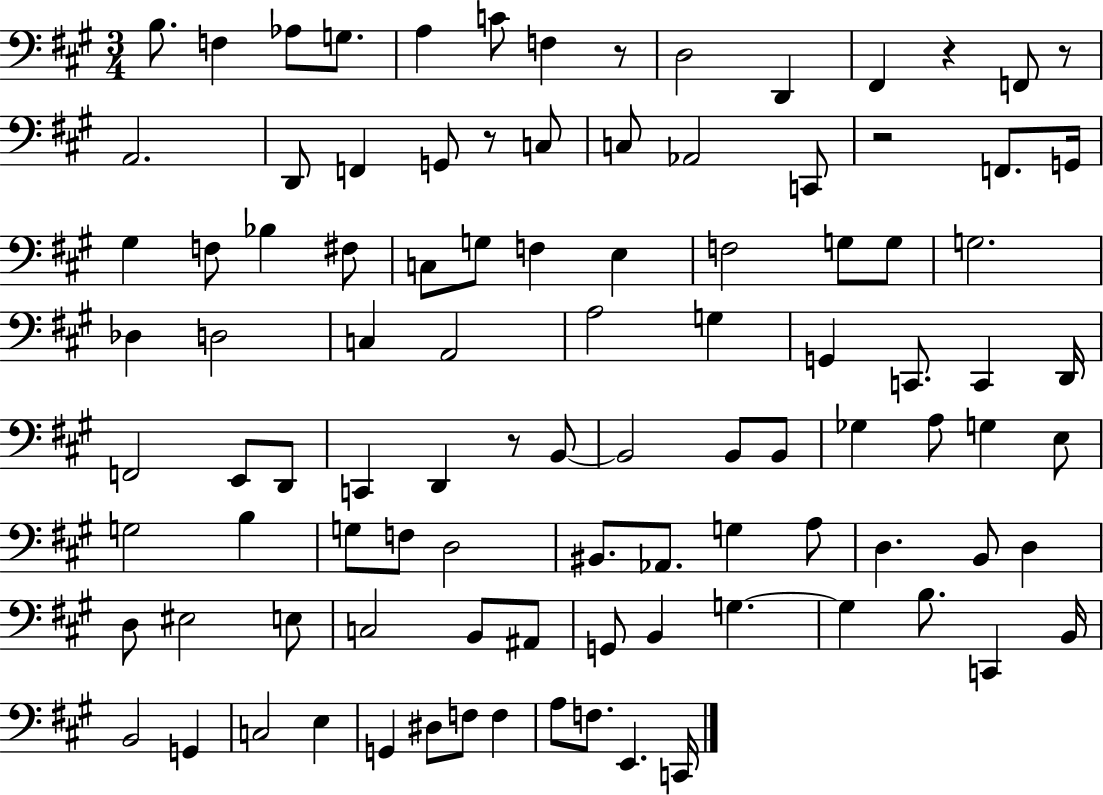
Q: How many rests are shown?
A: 6